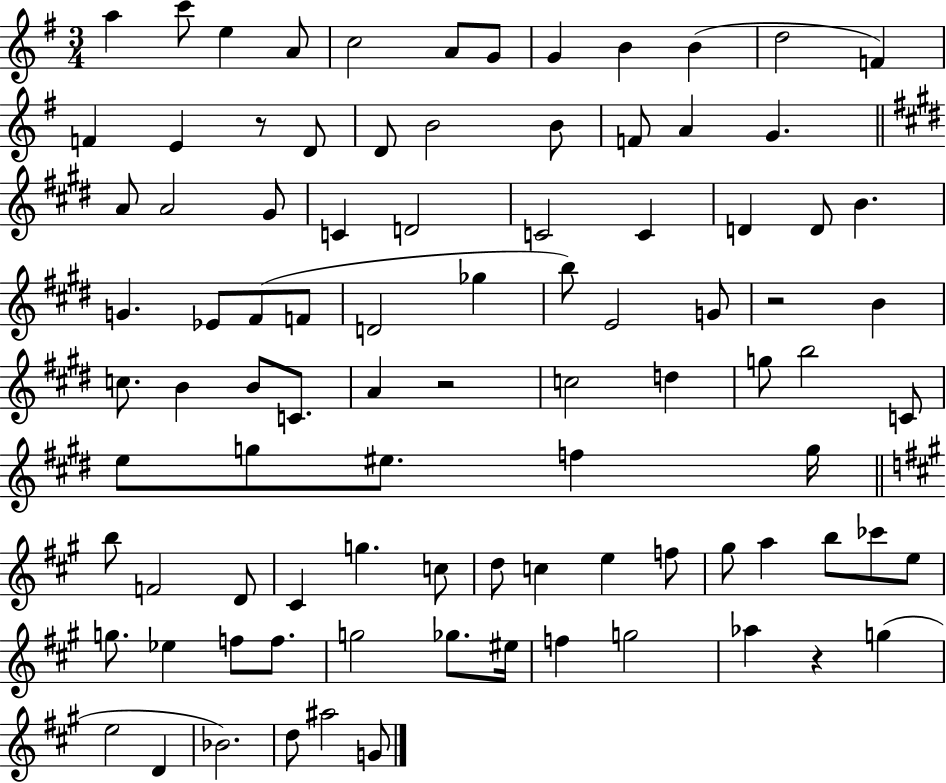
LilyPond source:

{
  \clef treble
  \numericTimeSignature
  \time 3/4
  \key g \major
  a''4 c'''8 e''4 a'8 | c''2 a'8 g'8 | g'4 b'4 b'4( | d''2 f'4) | \break f'4 e'4 r8 d'8 | d'8 b'2 b'8 | f'8 a'4 g'4. | \bar "||" \break \key e \major a'8 a'2 gis'8 | c'4 d'2 | c'2 c'4 | d'4 d'8 b'4. | \break g'4. ees'8 fis'8( f'8 | d'2 ges''4 | b''8) e'2 g'8 | r2 b'4 | \break c''8. b'4 b'8 c'8. | a'4 r2 | c''2 d''4 | g''8 b''2 c'8 | \break e''8 g''8 eis''8. f''4 g''16 | \bar "||" \break \key a \major b''8 f'2 d'8 | cis'4 g''4. c''8 | d''8 c''4 e''4 f''8 | gis''8 a''4 b''8 ces'''8 e''8 | \break g''8. ees''4 f''8 f''8. | g''2 ges''8. eis''16 | f''4 g''2 | aes''4 r4 g''4( | \break e''2 d'4 | bes'2.) | d''8 ais''2 g'8 | \bar "|."
}